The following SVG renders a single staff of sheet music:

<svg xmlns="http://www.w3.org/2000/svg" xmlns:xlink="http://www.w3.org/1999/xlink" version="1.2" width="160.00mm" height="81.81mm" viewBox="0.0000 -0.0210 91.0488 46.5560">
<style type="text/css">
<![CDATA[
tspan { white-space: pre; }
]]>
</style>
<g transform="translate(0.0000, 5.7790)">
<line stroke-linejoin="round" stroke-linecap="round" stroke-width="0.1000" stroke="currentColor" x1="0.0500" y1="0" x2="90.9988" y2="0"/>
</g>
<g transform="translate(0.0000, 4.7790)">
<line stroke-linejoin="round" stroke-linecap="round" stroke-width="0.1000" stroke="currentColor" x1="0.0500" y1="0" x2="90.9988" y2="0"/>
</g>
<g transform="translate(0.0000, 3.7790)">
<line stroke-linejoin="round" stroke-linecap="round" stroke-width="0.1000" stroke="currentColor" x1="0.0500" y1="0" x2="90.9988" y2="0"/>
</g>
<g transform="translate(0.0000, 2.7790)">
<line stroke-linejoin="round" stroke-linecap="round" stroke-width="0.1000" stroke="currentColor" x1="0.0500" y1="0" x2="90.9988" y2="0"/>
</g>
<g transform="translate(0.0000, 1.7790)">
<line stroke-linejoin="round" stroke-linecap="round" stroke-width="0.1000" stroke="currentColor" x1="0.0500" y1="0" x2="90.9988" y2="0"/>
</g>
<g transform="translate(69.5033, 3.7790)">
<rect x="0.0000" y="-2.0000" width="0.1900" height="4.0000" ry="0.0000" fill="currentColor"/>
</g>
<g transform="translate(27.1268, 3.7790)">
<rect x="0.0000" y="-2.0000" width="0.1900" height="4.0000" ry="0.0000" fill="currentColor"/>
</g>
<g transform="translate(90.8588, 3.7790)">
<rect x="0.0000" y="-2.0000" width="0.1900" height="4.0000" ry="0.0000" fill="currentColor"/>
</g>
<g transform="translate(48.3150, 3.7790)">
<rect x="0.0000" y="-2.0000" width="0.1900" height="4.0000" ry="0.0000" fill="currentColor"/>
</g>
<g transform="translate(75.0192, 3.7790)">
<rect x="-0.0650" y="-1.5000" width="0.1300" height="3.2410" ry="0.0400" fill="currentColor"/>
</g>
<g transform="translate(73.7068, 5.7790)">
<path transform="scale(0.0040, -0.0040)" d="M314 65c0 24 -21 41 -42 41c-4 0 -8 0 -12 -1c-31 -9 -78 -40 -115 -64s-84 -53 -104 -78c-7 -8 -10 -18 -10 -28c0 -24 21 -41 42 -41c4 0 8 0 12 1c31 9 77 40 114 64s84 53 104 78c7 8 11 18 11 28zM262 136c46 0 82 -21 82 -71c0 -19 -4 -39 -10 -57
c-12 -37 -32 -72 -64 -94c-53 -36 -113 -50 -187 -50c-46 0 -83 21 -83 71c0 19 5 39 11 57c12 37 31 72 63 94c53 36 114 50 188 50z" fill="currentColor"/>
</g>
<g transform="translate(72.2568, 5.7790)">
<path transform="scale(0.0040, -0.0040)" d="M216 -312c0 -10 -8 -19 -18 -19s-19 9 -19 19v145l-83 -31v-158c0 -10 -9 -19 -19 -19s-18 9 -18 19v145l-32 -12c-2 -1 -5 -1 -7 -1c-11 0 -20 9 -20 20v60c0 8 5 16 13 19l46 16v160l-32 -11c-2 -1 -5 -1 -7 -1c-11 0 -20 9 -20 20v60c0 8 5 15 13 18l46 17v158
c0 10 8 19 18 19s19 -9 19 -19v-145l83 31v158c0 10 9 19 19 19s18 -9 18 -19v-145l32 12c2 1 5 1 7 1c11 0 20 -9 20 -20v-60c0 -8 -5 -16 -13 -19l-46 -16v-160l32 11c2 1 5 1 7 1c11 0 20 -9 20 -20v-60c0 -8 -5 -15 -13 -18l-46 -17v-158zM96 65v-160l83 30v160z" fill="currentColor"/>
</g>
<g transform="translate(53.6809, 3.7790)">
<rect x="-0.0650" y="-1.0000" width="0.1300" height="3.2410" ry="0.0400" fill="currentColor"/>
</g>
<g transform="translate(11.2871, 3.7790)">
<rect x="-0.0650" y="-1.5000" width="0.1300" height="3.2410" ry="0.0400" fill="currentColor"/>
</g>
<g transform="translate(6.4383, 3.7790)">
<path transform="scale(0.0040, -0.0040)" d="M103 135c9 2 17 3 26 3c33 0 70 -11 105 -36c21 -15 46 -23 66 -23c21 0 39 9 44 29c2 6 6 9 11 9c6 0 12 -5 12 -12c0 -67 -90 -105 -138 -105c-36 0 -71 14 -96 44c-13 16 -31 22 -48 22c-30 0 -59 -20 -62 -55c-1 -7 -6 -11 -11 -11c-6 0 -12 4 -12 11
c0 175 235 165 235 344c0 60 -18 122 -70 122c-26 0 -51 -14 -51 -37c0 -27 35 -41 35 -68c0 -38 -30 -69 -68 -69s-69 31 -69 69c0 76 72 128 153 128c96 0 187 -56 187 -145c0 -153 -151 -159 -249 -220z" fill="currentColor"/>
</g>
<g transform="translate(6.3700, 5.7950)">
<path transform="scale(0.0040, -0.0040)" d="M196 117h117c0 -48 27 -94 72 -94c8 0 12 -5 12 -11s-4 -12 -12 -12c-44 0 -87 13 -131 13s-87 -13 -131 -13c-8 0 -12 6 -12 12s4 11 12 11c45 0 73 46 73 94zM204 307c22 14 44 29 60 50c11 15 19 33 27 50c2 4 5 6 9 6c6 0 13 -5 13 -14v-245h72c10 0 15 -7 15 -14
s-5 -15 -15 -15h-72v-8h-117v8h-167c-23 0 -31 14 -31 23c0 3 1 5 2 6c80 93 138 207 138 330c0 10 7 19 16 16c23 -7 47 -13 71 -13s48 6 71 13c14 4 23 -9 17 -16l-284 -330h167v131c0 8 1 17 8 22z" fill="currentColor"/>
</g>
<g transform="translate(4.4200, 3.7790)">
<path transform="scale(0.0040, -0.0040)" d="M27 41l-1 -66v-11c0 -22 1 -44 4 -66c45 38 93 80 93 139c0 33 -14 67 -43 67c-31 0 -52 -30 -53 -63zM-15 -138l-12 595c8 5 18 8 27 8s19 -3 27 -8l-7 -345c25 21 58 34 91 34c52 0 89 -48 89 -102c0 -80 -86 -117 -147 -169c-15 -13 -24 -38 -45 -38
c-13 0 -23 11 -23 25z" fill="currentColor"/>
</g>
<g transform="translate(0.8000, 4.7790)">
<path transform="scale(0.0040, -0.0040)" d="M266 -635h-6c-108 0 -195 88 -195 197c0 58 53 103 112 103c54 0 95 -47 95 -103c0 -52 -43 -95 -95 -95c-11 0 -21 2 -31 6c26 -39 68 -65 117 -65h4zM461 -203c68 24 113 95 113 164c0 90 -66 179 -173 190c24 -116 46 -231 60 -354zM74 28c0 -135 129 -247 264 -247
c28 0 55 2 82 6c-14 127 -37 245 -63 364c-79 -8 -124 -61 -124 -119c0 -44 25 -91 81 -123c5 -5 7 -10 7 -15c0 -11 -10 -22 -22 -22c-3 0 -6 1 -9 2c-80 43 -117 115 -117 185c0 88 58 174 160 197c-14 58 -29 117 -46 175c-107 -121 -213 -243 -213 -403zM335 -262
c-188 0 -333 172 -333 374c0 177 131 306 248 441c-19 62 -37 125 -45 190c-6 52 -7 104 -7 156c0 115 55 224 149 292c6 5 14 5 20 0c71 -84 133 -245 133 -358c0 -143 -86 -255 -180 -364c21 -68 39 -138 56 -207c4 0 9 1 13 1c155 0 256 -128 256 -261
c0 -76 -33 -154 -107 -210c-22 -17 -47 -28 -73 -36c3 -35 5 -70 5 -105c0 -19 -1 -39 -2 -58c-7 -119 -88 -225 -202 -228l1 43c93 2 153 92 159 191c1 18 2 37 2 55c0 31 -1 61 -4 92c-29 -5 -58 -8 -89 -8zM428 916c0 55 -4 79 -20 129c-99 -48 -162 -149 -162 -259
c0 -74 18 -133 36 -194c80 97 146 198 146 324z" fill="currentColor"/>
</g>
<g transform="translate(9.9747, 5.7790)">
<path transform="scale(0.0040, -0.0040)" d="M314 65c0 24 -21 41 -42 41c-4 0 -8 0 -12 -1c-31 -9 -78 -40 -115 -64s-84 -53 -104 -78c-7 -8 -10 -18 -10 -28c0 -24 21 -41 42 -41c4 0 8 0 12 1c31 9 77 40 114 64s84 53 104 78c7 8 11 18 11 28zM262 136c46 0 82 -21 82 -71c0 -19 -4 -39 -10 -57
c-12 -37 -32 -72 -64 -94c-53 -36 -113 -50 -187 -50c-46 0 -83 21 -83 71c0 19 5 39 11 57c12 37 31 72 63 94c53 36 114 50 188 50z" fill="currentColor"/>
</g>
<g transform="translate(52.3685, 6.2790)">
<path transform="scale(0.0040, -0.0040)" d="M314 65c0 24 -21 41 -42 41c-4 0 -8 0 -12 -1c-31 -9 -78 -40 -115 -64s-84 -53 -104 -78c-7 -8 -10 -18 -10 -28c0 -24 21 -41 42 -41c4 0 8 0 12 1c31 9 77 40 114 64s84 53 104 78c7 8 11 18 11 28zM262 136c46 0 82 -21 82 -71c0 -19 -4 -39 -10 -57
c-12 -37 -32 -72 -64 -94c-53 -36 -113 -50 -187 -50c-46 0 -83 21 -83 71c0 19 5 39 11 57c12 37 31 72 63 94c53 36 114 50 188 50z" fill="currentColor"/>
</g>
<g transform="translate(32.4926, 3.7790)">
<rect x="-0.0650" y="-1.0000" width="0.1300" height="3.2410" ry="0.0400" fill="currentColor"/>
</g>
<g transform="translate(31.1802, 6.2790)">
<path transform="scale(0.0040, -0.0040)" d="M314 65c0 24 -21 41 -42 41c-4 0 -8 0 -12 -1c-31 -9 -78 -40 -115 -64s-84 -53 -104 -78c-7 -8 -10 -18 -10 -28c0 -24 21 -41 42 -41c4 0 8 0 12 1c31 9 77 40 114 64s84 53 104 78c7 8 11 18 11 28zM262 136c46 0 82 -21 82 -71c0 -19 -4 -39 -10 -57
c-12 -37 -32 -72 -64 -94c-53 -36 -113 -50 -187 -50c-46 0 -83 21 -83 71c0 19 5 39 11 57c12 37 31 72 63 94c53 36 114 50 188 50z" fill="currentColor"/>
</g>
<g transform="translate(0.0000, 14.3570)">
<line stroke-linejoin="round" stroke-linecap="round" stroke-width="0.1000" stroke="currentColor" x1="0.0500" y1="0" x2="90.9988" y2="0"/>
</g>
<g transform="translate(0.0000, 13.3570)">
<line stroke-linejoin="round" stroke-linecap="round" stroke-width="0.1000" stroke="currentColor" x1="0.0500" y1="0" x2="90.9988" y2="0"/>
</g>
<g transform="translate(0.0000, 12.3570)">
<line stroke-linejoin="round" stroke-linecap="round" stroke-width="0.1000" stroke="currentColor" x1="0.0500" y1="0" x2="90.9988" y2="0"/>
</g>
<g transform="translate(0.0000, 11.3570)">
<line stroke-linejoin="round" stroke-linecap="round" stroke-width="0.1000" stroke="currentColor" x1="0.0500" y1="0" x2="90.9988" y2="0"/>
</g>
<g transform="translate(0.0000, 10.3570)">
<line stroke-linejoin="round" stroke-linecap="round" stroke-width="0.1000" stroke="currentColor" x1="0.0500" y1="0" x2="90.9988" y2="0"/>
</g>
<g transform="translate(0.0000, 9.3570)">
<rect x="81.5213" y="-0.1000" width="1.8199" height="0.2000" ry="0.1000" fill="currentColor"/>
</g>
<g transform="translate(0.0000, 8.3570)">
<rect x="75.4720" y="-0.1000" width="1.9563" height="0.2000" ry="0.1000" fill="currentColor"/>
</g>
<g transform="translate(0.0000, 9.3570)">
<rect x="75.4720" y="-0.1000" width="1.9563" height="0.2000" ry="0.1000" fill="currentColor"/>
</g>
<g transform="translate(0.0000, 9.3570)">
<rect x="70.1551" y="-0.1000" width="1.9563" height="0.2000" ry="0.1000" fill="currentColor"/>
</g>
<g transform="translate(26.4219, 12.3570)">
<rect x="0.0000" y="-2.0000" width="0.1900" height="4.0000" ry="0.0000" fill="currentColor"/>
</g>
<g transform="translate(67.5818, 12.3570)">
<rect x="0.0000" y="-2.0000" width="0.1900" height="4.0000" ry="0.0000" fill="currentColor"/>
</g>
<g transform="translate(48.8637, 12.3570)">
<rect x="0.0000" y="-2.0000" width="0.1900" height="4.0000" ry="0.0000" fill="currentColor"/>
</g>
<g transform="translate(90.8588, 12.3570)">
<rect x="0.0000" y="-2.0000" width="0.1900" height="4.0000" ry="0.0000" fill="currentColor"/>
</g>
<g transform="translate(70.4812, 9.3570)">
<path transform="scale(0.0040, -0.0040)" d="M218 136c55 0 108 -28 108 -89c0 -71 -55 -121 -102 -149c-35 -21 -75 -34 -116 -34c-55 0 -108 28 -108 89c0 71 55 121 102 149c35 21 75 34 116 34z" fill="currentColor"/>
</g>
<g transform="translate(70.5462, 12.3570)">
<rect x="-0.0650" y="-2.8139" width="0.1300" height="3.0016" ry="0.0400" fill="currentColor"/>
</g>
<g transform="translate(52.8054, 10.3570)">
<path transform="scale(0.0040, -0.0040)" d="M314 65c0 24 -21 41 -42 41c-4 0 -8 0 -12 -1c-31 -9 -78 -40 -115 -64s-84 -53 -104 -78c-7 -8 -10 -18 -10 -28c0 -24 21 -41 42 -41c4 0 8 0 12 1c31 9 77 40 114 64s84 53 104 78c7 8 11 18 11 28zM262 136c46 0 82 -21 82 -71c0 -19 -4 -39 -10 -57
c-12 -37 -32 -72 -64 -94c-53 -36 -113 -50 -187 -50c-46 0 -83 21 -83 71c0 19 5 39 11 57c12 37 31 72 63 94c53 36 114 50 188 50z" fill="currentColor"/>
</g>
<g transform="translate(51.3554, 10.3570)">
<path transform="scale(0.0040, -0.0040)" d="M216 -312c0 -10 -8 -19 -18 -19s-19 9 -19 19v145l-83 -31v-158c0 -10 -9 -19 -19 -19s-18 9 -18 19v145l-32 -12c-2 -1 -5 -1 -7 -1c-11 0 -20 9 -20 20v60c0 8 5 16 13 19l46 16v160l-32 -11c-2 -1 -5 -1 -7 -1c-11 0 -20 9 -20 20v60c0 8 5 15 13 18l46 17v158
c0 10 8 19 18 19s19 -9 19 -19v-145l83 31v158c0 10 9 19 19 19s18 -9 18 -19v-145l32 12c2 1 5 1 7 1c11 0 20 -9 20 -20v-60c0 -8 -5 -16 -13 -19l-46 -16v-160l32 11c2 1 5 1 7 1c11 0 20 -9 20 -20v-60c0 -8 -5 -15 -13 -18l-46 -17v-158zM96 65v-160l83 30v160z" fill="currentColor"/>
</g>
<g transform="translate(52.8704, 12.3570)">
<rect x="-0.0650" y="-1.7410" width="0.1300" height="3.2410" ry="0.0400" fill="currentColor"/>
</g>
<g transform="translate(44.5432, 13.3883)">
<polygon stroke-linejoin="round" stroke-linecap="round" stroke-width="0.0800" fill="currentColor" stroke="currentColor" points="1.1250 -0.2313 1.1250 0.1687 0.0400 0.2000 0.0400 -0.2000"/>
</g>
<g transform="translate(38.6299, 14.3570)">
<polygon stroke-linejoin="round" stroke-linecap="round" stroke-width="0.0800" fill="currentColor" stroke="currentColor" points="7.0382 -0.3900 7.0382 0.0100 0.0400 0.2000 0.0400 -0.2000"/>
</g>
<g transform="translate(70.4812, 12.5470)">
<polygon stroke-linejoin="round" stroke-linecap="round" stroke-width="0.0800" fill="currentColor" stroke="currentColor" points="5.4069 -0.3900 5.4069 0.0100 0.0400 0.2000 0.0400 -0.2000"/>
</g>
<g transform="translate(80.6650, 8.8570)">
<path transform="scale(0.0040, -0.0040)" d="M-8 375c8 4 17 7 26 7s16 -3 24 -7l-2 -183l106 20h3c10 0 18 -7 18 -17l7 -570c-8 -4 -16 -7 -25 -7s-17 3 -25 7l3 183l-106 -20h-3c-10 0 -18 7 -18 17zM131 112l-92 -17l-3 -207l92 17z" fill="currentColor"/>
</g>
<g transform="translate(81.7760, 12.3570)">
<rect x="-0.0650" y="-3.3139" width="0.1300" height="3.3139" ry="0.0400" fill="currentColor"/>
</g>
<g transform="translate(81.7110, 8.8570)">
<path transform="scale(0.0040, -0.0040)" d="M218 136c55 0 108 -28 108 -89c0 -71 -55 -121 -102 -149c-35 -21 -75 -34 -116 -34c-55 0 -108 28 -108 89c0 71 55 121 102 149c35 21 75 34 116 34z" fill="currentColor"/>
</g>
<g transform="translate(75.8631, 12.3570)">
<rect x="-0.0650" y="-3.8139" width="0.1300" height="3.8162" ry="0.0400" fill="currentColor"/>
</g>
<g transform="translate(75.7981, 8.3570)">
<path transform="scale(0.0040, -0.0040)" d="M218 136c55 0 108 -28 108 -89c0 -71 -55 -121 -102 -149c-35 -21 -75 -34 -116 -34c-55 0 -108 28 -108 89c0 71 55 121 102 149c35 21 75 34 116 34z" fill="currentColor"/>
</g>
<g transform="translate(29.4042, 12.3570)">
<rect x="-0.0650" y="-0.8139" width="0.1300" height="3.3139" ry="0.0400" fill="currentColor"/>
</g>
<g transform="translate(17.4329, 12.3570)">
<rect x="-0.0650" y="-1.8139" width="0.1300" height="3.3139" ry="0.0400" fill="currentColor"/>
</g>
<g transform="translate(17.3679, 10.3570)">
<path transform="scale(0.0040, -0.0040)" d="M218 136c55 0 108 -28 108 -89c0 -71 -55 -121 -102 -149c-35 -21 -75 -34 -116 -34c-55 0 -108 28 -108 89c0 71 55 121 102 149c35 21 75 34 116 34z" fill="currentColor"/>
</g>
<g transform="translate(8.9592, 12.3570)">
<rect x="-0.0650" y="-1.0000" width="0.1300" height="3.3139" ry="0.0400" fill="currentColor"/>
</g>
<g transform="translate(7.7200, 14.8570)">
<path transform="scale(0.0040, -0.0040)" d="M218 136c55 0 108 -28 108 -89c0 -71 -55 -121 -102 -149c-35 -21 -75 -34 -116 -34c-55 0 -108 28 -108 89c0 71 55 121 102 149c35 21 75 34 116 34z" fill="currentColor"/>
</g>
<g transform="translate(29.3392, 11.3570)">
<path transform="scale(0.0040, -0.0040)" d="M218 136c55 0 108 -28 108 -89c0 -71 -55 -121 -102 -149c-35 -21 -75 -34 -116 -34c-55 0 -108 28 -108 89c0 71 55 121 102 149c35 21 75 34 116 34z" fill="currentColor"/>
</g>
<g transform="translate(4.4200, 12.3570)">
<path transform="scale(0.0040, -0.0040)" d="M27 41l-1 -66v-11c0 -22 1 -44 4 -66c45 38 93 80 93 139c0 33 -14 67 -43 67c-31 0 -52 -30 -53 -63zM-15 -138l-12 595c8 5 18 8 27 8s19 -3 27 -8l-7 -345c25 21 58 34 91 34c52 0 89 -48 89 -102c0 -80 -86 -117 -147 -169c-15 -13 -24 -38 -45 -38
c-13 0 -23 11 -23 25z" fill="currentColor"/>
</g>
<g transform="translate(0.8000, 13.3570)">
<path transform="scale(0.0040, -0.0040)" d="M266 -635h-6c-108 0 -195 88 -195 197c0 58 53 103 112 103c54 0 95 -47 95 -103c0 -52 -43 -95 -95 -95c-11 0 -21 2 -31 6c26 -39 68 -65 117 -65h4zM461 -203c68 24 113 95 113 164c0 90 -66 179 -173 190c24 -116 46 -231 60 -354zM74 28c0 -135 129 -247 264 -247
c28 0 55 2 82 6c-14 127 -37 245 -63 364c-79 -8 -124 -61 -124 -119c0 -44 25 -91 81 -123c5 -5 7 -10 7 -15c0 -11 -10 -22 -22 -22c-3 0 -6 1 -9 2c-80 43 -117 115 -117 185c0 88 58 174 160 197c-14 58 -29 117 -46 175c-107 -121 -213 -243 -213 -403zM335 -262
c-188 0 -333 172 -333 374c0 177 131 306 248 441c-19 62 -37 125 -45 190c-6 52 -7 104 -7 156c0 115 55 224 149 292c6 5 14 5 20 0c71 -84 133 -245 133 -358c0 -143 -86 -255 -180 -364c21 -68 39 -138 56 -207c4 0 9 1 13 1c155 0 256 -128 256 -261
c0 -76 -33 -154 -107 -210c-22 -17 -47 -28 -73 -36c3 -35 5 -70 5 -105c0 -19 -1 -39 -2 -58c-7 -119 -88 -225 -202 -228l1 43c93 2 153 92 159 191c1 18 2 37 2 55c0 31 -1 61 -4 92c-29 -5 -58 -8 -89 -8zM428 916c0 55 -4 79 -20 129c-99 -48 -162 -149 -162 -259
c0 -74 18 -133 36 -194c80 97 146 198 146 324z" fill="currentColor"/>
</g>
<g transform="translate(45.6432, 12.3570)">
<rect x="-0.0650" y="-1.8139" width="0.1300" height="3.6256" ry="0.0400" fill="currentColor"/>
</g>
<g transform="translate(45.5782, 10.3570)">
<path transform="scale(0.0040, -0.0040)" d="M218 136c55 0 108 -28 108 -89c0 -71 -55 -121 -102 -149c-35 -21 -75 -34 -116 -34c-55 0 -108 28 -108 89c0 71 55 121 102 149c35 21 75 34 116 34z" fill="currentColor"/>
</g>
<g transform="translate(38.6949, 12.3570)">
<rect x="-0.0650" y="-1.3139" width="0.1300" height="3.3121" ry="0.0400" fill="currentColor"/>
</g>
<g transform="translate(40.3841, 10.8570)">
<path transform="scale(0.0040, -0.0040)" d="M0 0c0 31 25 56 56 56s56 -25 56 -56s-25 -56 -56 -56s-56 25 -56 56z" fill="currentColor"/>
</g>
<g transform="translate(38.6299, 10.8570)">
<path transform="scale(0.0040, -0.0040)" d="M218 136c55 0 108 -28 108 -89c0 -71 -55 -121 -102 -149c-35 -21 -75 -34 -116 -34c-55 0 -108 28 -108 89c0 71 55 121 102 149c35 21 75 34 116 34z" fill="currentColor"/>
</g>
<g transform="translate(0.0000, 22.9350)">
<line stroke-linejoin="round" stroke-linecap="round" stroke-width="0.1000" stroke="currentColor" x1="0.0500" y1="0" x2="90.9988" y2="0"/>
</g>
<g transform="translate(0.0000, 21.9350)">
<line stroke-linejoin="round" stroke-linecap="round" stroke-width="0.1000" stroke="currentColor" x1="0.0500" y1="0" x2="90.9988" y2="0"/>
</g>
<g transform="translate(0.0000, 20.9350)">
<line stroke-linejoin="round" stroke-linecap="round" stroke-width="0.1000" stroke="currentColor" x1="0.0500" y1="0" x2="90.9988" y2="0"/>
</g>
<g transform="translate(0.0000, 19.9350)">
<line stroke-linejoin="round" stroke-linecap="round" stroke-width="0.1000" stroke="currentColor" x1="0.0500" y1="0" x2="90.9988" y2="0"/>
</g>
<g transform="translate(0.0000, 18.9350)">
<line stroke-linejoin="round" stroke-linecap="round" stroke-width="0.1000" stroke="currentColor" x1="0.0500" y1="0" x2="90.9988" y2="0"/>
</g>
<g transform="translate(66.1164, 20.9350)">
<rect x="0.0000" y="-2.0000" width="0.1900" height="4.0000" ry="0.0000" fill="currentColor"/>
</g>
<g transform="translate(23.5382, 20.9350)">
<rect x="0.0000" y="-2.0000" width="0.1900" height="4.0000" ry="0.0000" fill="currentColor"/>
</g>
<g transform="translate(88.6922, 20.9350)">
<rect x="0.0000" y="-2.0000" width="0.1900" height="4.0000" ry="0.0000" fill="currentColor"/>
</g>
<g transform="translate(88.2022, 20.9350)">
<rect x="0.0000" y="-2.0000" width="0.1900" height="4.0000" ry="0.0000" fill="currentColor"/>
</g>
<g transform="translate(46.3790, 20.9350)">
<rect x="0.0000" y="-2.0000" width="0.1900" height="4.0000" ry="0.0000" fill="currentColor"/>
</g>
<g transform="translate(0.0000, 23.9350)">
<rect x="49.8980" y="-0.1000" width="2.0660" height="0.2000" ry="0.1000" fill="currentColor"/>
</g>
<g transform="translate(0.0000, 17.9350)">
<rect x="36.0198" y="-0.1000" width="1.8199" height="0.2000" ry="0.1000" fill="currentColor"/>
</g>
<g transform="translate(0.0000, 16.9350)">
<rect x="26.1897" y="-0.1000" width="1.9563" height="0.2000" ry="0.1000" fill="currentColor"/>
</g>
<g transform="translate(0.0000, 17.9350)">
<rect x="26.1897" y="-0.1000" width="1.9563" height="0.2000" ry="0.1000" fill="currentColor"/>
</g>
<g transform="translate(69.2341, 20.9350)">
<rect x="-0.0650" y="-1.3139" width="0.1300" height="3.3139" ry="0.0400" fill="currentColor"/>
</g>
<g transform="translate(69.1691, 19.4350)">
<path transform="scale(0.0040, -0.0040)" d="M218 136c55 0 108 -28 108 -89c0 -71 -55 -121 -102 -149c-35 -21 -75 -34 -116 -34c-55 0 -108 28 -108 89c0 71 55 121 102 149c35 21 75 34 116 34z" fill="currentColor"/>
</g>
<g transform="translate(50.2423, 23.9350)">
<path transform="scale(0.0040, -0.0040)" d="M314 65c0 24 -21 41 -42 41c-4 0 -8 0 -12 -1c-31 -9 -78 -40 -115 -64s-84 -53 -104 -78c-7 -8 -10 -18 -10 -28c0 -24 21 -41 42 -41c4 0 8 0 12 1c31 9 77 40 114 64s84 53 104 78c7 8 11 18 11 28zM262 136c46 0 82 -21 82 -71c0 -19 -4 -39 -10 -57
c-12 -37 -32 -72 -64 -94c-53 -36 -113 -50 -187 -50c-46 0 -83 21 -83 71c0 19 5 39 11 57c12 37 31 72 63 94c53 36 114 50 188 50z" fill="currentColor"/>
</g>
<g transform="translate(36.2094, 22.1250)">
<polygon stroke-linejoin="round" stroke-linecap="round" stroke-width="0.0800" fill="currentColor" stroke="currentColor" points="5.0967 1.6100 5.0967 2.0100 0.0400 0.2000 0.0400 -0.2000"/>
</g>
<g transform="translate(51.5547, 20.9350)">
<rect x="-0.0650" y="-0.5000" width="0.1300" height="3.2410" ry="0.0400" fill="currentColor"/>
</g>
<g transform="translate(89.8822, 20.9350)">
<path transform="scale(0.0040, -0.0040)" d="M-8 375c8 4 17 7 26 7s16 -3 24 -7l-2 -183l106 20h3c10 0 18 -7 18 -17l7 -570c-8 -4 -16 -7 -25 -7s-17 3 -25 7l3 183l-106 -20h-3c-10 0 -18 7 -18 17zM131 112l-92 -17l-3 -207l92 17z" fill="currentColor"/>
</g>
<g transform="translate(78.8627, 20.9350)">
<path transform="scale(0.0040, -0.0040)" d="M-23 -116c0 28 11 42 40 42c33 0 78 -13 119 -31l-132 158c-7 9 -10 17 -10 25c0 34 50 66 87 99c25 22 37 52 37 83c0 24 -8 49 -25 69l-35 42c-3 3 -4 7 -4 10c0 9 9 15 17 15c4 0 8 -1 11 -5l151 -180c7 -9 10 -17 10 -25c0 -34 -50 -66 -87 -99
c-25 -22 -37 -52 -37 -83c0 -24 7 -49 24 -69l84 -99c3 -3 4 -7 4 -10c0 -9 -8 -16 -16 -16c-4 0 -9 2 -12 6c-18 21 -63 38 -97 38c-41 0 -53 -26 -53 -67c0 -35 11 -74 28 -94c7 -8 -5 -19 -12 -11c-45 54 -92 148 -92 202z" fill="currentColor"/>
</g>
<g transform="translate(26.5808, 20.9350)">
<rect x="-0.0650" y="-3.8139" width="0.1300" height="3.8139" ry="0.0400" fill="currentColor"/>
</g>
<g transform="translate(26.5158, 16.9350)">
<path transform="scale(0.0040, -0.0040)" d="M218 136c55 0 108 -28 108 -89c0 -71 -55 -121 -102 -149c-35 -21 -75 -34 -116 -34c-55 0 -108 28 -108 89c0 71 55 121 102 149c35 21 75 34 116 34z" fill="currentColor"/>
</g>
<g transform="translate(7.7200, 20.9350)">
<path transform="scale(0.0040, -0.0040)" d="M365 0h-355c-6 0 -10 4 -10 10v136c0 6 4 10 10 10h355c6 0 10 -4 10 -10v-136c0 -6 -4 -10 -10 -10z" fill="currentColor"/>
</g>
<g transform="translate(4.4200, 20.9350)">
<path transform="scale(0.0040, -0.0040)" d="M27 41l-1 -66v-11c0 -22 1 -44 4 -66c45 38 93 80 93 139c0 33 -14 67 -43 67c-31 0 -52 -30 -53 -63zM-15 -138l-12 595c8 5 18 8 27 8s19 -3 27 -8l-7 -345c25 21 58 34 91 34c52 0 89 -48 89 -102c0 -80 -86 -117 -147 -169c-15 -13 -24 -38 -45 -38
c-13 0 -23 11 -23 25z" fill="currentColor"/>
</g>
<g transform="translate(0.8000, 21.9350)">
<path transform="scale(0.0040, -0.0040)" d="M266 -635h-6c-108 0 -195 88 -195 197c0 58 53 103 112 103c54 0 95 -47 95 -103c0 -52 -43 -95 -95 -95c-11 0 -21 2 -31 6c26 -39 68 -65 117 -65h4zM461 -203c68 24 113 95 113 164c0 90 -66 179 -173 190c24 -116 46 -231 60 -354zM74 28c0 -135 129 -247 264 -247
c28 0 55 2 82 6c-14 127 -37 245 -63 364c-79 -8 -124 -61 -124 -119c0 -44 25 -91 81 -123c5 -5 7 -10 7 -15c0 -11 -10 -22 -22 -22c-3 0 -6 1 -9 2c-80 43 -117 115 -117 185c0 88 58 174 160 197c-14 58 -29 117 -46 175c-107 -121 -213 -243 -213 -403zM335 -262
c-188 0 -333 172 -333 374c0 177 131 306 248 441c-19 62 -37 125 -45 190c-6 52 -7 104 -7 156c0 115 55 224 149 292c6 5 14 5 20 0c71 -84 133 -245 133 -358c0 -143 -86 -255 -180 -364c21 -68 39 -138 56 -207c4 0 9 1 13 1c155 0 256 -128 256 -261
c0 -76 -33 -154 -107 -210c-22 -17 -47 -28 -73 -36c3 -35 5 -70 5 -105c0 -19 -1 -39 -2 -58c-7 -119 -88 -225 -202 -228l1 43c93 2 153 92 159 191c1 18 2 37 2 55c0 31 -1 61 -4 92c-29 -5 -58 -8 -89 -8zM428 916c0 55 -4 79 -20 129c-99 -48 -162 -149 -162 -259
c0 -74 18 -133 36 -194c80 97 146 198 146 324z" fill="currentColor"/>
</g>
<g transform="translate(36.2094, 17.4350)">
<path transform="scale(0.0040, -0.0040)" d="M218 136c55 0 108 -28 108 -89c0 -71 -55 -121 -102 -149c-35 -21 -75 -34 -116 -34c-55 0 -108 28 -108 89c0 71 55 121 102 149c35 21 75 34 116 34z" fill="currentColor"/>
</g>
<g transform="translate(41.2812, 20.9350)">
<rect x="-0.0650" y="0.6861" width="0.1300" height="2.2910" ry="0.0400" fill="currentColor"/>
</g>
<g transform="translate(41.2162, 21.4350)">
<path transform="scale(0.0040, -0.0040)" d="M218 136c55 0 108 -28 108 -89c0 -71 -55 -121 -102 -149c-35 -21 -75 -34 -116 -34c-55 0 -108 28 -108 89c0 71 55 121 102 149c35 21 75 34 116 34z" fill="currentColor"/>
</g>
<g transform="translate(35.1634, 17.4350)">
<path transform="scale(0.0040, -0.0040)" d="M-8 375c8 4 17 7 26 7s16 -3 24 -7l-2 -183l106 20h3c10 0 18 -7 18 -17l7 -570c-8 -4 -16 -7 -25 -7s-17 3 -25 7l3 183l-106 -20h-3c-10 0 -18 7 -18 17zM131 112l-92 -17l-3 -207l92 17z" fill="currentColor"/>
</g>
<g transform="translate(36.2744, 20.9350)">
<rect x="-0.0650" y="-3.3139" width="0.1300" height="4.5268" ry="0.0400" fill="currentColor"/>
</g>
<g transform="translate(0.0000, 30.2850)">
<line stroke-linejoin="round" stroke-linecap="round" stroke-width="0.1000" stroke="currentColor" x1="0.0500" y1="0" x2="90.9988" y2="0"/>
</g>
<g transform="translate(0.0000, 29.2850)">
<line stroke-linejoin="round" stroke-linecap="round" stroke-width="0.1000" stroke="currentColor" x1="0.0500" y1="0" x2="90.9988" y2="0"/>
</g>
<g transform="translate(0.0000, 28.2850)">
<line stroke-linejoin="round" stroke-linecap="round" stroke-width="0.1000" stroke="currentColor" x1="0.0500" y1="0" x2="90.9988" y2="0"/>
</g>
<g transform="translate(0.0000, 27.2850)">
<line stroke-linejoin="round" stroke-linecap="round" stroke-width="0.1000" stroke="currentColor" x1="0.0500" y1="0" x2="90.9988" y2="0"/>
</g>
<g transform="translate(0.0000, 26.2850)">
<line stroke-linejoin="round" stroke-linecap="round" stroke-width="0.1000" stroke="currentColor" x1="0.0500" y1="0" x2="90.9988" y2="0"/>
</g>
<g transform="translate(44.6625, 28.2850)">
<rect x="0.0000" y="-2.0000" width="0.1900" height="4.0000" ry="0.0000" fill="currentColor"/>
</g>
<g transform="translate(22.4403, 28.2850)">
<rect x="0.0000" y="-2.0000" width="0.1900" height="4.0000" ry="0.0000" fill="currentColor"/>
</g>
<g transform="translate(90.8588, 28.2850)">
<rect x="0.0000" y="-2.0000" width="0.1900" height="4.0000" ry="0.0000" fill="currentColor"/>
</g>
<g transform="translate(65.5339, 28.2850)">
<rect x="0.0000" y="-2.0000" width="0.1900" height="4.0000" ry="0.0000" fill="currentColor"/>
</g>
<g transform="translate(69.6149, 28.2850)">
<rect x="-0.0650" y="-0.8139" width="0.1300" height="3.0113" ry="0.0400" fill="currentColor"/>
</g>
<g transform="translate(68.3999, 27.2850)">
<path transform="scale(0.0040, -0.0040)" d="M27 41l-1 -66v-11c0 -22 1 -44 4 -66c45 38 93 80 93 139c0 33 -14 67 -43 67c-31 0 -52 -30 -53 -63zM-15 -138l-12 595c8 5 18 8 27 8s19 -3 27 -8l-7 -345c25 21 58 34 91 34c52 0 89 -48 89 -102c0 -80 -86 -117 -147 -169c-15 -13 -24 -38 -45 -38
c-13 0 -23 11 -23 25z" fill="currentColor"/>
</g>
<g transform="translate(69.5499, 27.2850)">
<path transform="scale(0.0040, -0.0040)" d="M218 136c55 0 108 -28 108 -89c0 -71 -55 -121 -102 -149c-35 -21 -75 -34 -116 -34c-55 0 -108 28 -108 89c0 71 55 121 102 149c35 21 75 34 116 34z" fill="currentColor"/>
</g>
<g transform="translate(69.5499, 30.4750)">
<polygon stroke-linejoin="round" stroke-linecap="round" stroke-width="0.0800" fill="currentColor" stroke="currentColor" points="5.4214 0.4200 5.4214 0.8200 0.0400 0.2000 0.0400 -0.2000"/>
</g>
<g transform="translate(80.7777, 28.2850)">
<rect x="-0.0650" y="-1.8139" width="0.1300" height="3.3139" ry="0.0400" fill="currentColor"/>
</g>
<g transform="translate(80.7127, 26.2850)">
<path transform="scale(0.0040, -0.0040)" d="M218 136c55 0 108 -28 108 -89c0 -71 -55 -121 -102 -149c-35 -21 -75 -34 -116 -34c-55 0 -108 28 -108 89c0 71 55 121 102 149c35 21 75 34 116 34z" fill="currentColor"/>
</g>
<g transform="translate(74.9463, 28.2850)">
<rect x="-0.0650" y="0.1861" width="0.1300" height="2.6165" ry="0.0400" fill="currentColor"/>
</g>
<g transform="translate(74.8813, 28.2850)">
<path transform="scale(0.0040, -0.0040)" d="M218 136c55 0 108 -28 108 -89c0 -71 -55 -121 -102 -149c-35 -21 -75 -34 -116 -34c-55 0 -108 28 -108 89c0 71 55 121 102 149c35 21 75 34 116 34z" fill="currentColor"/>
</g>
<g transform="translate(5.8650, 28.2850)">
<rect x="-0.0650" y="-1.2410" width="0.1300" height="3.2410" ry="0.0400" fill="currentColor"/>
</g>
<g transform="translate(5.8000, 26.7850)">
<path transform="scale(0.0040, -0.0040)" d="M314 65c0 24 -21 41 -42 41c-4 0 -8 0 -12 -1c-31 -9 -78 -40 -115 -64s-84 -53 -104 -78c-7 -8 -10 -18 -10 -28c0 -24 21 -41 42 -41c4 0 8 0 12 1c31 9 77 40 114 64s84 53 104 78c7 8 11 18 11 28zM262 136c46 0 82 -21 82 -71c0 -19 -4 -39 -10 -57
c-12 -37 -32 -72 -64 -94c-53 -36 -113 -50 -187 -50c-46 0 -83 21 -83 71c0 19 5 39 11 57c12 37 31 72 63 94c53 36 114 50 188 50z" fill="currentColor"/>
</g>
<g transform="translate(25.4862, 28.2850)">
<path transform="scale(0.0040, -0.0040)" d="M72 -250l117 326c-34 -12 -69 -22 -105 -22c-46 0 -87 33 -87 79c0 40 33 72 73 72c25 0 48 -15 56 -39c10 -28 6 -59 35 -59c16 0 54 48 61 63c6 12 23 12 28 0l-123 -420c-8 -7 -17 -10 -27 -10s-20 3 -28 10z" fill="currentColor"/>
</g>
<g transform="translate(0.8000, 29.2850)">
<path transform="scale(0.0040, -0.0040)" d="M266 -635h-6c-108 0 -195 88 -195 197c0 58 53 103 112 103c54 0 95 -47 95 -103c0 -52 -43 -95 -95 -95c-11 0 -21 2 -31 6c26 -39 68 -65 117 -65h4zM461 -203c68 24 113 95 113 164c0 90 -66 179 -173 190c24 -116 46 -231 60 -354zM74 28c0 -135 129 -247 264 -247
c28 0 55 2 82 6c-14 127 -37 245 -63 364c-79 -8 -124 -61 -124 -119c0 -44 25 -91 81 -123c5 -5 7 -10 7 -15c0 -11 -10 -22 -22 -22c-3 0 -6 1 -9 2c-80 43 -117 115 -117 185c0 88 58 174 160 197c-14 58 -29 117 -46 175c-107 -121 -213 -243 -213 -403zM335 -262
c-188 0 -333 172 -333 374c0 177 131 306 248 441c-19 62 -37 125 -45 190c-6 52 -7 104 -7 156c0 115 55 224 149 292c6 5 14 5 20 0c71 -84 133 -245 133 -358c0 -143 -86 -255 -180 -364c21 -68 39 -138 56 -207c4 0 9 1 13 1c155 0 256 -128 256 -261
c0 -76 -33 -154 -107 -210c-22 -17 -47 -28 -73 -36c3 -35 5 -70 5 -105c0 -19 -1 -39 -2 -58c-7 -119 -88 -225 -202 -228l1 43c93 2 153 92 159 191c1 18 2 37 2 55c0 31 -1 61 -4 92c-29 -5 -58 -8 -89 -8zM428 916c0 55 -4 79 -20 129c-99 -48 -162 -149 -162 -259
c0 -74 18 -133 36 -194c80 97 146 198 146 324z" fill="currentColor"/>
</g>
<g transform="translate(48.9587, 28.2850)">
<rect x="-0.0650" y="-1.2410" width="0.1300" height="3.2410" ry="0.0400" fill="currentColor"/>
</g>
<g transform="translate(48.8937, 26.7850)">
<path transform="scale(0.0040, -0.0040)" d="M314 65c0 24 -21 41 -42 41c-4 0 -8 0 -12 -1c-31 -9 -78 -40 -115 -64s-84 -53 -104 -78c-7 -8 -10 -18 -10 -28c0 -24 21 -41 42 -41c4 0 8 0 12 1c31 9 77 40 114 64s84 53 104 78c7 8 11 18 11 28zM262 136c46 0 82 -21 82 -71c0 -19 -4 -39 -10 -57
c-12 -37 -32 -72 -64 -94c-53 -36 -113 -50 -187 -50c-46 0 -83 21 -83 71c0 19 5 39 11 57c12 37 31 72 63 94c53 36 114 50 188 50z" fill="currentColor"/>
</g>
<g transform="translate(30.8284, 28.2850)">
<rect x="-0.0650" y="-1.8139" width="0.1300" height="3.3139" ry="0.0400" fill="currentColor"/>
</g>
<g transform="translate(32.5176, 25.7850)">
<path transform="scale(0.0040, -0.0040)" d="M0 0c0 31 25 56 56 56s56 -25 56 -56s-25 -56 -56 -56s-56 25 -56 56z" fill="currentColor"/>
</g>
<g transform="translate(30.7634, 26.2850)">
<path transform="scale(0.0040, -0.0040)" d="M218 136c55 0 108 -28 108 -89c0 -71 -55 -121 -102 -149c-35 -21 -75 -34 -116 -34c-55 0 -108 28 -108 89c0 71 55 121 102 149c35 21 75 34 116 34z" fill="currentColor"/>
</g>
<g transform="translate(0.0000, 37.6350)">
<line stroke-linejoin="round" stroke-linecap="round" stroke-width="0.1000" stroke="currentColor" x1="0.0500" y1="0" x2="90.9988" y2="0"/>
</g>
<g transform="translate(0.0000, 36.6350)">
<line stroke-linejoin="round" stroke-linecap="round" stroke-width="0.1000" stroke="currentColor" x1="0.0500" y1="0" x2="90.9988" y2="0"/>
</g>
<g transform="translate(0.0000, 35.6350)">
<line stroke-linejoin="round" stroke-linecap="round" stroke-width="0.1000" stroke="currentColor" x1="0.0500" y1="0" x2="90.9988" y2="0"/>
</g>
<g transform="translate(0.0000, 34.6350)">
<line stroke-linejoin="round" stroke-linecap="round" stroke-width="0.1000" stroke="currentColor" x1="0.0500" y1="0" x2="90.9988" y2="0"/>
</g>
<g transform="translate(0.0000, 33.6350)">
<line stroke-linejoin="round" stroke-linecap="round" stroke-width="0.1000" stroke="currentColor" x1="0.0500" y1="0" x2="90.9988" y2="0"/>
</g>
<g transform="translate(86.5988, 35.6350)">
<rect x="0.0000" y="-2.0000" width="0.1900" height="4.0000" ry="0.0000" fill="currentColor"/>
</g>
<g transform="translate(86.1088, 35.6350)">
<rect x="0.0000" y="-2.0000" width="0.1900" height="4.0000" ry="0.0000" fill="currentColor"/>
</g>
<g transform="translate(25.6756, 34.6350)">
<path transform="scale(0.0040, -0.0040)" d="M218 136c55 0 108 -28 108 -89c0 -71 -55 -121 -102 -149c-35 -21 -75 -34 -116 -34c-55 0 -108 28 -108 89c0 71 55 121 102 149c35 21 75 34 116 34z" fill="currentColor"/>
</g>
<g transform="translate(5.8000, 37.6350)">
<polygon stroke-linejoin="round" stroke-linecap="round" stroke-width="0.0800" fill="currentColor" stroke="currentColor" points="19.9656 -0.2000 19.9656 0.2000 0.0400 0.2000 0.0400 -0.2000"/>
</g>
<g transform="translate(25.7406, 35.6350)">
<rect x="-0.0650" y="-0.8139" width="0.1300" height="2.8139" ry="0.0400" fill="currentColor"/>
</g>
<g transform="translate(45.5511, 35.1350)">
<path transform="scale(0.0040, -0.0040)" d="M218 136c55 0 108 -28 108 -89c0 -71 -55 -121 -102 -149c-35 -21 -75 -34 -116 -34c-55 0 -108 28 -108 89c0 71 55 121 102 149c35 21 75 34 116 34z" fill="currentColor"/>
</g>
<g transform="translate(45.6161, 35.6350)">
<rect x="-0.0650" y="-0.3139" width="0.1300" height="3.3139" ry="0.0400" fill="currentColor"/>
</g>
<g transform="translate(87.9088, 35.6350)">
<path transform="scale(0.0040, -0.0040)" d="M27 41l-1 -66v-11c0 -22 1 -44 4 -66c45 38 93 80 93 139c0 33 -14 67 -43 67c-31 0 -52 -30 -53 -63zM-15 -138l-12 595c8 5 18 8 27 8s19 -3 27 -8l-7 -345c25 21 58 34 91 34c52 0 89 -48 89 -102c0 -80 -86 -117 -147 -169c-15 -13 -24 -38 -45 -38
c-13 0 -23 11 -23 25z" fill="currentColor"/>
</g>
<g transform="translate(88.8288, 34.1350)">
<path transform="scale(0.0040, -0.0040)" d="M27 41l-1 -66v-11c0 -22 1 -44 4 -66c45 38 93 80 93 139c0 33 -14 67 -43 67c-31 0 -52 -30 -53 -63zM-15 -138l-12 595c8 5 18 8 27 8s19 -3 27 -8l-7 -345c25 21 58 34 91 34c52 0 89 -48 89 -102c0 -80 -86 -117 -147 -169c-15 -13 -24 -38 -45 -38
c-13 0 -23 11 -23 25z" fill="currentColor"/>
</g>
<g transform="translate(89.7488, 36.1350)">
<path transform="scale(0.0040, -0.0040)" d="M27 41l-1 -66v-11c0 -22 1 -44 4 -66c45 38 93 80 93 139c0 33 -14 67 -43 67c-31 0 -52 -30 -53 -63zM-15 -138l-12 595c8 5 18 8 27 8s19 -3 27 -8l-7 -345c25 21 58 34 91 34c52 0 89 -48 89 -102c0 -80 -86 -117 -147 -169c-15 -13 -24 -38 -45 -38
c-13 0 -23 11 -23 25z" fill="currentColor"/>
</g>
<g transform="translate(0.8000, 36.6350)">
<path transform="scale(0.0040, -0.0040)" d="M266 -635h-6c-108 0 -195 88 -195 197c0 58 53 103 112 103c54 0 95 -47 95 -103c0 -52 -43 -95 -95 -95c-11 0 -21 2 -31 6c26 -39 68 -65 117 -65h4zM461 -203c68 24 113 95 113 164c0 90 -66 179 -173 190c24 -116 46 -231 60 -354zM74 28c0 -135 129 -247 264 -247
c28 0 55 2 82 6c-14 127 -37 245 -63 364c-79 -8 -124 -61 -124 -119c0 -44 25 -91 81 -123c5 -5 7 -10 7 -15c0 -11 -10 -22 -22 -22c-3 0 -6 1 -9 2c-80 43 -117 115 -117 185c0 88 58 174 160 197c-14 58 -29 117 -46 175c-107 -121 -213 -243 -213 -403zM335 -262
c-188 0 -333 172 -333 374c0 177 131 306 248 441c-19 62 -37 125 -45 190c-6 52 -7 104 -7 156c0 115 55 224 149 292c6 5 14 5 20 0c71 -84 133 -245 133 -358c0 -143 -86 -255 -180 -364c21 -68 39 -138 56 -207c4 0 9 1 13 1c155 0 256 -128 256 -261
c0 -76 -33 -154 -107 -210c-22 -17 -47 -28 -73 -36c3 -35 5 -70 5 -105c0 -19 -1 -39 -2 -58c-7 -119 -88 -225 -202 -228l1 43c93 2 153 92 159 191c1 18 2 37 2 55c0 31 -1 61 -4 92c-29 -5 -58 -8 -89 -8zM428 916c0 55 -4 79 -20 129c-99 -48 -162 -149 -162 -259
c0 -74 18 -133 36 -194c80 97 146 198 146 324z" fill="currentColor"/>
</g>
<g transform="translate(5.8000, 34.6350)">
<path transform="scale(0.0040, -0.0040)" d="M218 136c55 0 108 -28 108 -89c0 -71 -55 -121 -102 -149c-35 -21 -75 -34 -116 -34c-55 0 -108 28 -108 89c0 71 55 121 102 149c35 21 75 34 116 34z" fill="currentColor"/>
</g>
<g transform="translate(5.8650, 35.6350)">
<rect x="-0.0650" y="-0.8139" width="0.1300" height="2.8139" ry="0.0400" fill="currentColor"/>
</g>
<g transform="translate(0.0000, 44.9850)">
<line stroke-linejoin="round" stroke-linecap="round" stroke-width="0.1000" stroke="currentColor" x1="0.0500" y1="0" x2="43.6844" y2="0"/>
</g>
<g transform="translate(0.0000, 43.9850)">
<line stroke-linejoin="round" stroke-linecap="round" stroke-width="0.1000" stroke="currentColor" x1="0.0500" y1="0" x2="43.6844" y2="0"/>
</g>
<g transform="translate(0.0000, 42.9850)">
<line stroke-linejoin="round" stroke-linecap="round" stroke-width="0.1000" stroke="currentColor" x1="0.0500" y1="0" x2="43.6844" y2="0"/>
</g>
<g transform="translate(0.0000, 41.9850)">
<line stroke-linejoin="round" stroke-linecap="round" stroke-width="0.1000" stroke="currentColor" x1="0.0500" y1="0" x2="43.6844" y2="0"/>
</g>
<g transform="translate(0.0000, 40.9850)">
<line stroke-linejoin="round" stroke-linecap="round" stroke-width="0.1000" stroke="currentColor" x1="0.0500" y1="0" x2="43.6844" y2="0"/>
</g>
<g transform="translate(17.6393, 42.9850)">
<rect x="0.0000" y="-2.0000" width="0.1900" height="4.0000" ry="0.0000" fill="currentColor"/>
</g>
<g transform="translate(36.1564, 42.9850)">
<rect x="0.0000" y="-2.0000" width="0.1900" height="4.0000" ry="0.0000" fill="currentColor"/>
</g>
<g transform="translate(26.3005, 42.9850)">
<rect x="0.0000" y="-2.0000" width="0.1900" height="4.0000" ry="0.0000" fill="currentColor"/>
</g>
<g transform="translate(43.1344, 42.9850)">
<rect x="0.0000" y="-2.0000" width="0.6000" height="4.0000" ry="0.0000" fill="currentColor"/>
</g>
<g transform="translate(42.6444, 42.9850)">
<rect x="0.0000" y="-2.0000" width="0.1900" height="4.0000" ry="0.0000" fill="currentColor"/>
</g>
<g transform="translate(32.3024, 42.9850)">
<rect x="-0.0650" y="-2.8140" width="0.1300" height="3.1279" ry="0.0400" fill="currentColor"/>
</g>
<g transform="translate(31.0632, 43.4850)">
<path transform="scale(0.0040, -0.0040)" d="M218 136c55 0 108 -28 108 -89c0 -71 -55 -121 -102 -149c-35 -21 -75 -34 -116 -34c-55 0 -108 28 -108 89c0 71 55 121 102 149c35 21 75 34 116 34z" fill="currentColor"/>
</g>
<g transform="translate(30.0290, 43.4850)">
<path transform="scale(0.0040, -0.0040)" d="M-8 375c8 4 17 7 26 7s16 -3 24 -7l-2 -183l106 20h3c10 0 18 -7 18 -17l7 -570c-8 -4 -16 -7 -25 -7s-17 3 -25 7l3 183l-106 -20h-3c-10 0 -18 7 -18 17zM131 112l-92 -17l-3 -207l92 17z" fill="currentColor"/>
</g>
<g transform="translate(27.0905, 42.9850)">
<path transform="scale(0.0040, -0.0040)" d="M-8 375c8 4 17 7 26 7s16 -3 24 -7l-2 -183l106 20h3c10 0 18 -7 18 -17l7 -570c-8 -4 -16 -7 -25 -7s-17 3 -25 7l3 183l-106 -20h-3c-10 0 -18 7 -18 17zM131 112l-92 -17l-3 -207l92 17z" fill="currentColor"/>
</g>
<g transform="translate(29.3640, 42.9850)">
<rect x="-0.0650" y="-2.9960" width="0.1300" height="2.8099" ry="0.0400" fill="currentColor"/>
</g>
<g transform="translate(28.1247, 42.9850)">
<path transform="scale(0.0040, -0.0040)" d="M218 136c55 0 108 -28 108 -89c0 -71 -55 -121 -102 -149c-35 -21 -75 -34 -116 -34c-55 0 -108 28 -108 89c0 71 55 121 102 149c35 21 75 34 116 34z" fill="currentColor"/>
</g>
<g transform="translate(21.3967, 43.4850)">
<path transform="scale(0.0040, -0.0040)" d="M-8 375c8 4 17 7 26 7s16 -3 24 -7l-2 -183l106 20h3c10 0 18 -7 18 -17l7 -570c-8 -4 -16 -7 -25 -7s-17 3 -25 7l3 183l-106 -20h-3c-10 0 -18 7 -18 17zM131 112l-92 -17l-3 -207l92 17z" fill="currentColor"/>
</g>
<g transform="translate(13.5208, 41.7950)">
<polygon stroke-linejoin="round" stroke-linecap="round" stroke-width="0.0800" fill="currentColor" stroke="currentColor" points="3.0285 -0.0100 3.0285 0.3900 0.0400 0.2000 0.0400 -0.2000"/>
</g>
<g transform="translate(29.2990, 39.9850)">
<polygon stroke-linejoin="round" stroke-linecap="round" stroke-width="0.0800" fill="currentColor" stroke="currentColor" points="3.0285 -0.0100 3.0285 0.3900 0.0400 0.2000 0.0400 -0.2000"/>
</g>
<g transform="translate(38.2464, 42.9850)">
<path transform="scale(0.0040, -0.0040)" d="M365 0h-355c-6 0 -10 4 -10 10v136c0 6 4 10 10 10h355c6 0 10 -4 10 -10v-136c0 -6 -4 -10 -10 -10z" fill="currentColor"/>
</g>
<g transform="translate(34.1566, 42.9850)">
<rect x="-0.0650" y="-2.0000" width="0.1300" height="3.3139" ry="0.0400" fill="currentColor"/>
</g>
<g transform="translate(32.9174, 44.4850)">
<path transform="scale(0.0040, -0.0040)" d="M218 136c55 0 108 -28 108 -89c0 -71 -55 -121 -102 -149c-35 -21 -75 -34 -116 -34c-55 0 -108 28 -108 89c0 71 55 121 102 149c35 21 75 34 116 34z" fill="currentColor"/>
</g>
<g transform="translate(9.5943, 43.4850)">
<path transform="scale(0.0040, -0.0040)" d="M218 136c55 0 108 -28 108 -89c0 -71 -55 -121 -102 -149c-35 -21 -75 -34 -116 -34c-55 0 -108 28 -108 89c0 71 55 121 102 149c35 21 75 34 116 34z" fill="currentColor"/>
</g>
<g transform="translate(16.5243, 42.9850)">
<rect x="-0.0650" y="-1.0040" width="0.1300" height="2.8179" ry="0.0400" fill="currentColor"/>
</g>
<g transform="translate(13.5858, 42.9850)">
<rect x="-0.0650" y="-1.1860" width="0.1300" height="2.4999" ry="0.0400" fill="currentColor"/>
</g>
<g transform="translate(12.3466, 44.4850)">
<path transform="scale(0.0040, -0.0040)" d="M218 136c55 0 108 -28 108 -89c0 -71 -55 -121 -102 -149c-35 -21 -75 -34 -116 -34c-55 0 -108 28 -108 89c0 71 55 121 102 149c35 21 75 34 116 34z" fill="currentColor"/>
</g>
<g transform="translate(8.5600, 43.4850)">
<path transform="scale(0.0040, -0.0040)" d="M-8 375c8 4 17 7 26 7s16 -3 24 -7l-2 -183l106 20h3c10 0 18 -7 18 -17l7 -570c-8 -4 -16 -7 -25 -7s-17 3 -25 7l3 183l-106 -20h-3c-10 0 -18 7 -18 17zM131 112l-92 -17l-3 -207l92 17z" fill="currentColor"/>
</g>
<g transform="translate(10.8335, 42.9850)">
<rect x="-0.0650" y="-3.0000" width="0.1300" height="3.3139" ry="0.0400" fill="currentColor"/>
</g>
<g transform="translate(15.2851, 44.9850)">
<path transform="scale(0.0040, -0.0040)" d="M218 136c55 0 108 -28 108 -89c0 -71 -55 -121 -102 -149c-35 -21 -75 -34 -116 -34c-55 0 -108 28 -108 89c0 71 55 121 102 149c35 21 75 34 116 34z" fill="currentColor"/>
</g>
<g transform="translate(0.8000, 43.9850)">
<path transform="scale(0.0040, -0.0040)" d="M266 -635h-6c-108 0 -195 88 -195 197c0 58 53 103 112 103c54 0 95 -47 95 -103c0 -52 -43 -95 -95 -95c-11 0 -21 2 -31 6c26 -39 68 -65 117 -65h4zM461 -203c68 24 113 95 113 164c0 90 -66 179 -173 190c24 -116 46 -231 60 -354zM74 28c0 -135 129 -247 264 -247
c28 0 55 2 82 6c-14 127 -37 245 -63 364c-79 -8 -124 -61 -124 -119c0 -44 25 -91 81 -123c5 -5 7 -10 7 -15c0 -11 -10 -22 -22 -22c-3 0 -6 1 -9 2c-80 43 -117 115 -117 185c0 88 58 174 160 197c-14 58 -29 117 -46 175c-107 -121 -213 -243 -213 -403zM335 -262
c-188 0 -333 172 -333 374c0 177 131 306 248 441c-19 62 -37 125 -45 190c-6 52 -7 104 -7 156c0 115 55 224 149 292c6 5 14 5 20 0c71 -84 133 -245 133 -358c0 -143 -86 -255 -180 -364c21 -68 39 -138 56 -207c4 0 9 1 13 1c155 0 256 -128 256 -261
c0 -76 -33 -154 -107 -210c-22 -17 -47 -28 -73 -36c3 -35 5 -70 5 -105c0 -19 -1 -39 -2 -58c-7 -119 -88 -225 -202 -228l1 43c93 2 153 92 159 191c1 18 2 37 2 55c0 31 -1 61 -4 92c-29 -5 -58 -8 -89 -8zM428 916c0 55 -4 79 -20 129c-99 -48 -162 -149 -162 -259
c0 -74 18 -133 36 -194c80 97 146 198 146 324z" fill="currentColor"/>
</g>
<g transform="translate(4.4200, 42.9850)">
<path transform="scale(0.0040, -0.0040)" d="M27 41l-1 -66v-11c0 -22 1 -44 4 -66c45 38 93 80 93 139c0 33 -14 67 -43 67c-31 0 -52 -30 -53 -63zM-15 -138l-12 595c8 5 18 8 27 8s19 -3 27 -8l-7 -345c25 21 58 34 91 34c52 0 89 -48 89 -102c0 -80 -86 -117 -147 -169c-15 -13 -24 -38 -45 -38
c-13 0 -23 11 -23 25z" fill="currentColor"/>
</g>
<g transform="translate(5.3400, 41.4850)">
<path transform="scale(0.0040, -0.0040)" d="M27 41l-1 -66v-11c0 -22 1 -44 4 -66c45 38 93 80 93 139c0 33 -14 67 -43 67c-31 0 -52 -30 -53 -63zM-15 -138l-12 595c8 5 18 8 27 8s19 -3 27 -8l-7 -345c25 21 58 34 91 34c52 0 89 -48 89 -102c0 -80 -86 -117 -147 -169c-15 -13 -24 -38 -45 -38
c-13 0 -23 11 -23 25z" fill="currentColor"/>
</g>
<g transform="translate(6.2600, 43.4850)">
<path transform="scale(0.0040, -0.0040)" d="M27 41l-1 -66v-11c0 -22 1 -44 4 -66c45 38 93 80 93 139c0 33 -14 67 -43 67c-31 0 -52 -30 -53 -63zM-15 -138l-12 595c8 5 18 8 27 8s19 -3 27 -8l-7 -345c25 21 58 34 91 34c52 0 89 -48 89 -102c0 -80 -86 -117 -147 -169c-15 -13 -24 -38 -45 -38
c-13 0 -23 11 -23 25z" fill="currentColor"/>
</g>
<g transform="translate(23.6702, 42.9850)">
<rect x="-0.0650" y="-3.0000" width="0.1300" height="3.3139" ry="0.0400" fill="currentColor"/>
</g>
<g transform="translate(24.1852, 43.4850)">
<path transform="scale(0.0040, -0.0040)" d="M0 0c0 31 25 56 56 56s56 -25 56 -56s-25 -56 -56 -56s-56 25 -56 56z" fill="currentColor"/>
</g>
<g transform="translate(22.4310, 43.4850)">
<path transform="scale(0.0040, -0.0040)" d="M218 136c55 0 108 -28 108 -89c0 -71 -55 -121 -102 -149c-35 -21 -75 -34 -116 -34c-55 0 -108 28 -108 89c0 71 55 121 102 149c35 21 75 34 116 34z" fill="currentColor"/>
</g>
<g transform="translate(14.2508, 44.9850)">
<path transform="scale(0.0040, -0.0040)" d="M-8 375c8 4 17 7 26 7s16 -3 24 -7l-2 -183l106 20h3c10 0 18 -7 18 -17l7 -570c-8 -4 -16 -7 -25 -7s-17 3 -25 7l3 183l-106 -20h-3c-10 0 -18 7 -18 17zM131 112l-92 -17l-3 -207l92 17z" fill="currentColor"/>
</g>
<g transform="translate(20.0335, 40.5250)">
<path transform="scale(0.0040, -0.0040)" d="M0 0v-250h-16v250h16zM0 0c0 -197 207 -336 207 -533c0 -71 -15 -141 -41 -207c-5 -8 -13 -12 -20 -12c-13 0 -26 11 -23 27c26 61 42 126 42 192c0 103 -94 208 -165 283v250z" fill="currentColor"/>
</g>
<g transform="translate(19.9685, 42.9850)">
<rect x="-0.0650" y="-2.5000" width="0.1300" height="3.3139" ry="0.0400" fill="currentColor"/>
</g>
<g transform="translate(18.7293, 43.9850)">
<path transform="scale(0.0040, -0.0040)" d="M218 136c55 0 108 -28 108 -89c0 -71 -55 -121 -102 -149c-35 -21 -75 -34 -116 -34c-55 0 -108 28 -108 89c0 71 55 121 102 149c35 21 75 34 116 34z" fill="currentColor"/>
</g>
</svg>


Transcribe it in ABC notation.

X:1
T:
M:2/4
L:1/8
K:F
E4 | D4 | D4 | ^E4 |
D2 f2 | d2 e3/2 f/2 | ^f4 | a c' =b2 |
z4 | c'2 =b A | C4 | e2 z2 ||
K:C
e4 | z f3 | e4 | _d B f2 |
d d c2 ||
K:Cm
=A2 F =E | G =A3 | =B =A F2 | z4 |]